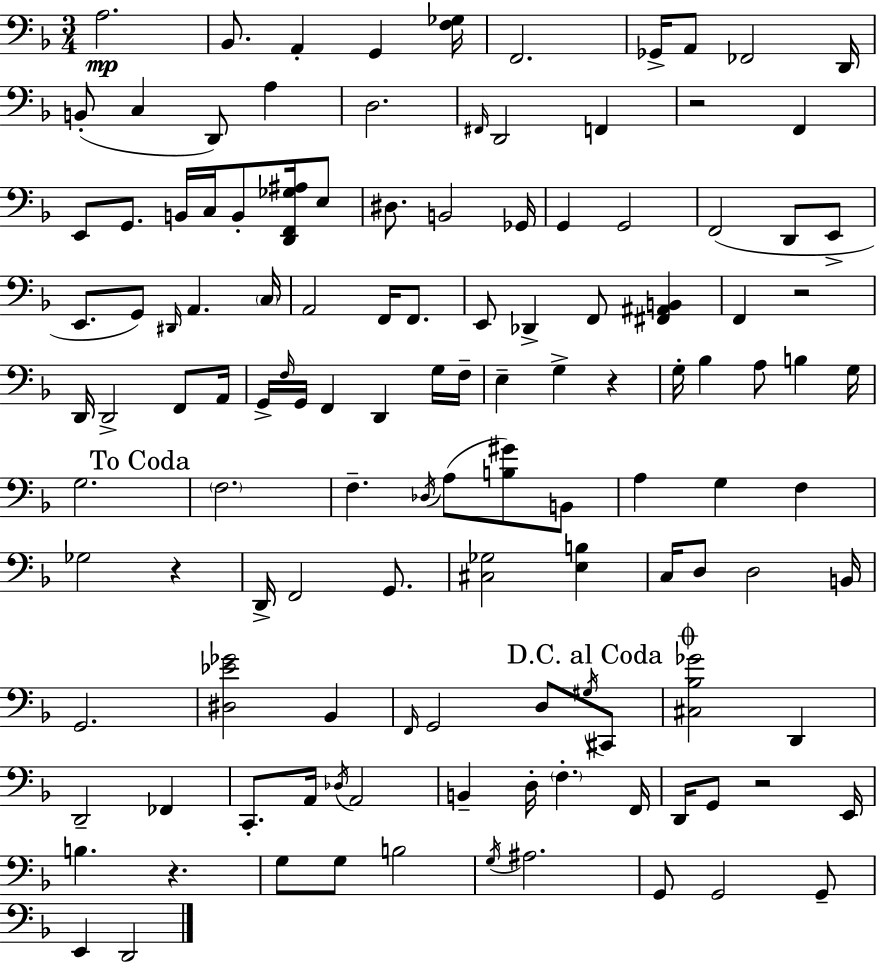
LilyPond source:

{
  \clef bass
  \numericTimeSignature
  \time 3/4
  \key f \major
  a2.\mp | bes,8. a,4-. g,4 <f ges>16 | f,2. | ges,16-> a,8 fes,2 d,16 | \break b,8-.( c4 d,8) a4 | d2. | \grace { fis,16 } d,2 f,4 | r2 f,4 | \break e,8 g,8. b,16 c16 b,8-. <d, f, ges ais>16 e8 | dis8. b,2 ges,16 | g,4 g,2 | f,2( d,8 e,8-> | \break e,8. g,8) \grace { dis,16 } a,4. \parenthesize c16 | a,2 f,16 f,8. | e,8 des,4-> f,8 <fis, ais, b,>4 | f,4 r2 | \break d,16 d,2-> f,8 a,16 | g,16-> \grace { f16 } g,16 f,4 d,4 g16 f16-- | e4-- g4-> r4 | g16-. bes4 a8 b4 g16 | \break g2. | \once \override Score.RehearsalMark.break-visibility = #begin-of-line-invisible \once \override Score.RehearsalMark.self-alignment-X = #RIGHT \mark "To Coda" \parenthesize f2. | f4.-- \acciaccatura { des16 }( a8 <b gis'>8) b,8 | a4 g4 f4 | \break ges2 r4 | d,16-> f,2 g,8. | <cis ges>2 <e b>4 | c16 d8 d2 b,16 | \break g,2. | <dis ees' ges'>2 bes,4 | \grace { f,16 } g,2 d8 \acciaccatura { gis16 } cis,8 | \once \override Score.RehearsalMark.break-visibility = #begin-of-line-invisible \once \override Score.RehearsalMark.self-alignment-X = #RIGHT \mark "D.C. al Coda" <>^\markup { \musicglyph "scripts.coda" } <cis bes ges'>2 d,4 | \break d,2-- fes,4 | c,8.-. a,16 \acciaccatura { des16 } a,2 | b,4-- d16-. \parenthesize f4.-. f,16 | d,16 g,8 r2 e,16 | \break b4. r4. | g8 g8 b2 | \acciaccatura { g16 } ais2. | g,8 g,2 g,8-- | \break e,4 d,2 | \bar "|."
}